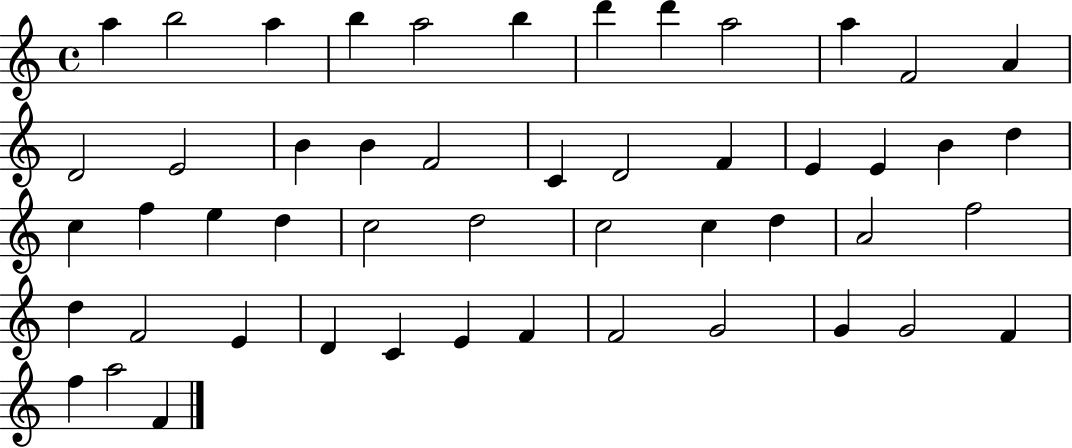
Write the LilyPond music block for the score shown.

{
  \clef treble
  \time 4/4
  \defaultTimeSignature
  \key c \major
  a''4 b''2 a''4 | b''4 a''2 b''4 | d'''4 d'''4 a''2 | a''4 f'2 a'4 | \break d'2 e'2 | b'4 b'4 f'2 | c'4 d'2 f'4 | e'4 e'4 b'4 d''4 | \break c''4 f''4 e''4 d''4 | c''2 d''2 | c''2 c''4 d''4 | a'2 f''2 | \break d''4 f'2 e'4 | d'4 c'4 e'4 f'4 | f'2 g'2 | g'4 g'2 f'4 | \break f''4 a''2 f'4 | \bar "|."
}